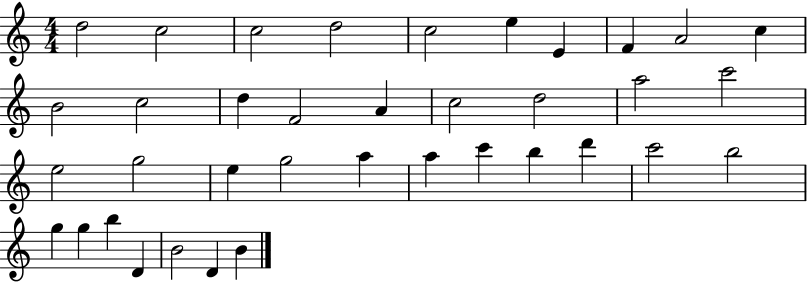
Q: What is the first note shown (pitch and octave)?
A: D5